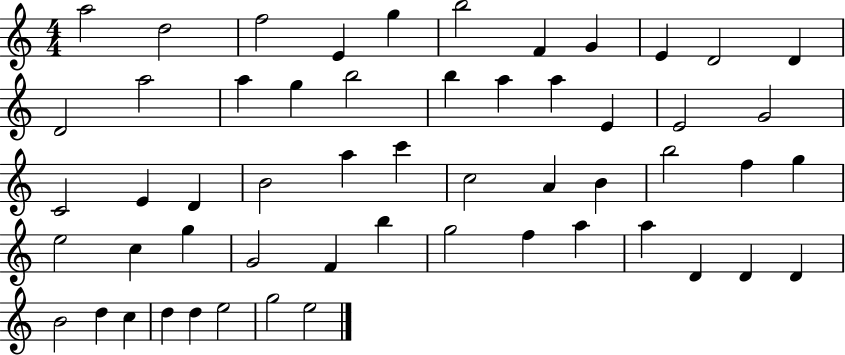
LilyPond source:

{
  \clef treble
  \numericTimeSignature
  \time 4/4
  \key c \major
  a''2 d''2 | f''2 e'4 g''4 | b''2 f'4 g'4 | e'4 d'2 d'4 | \break d'2 a''2 | a''4 g''4 b''2 | b''4 a''4 a''4 e'4 | e'2 g'2 | \break c'2 e'4 d'4 | b'2 a''4 c'''4 | c''2 a'4 b'4 | b''2 f''4 g''4 | \break e''2 c''4 g''4 | g'2 f'4 b''4 | g''2 f''4 a''4 | a''4 d'4 d'4 d'4 | \break b'2 d''4 c''4 | d''4 d''4 e''2 | g''2 e''2 | \bar "|."
}